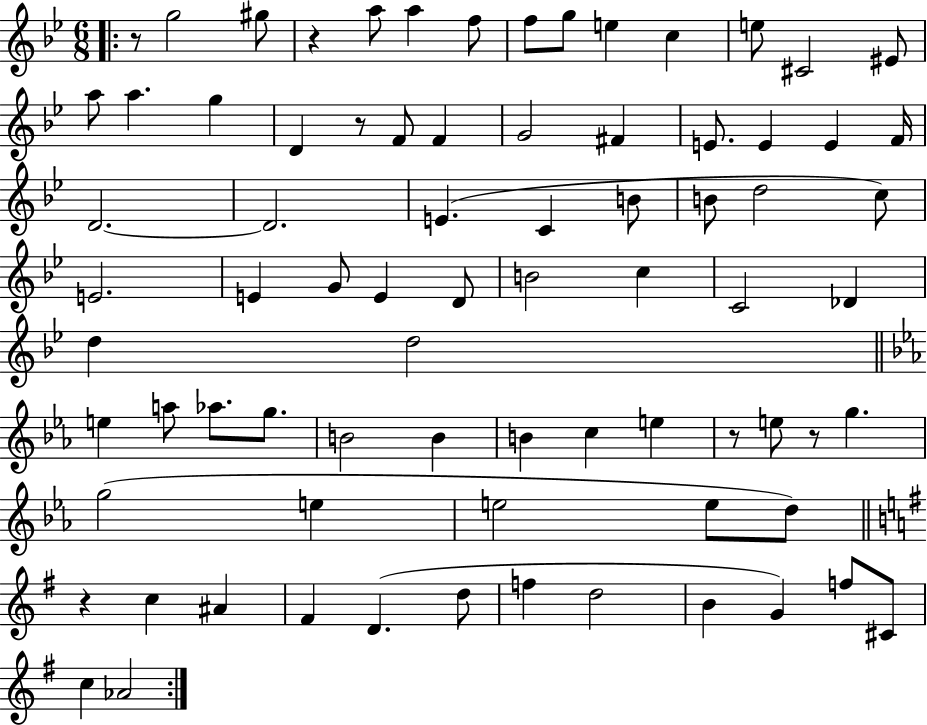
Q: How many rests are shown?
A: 6